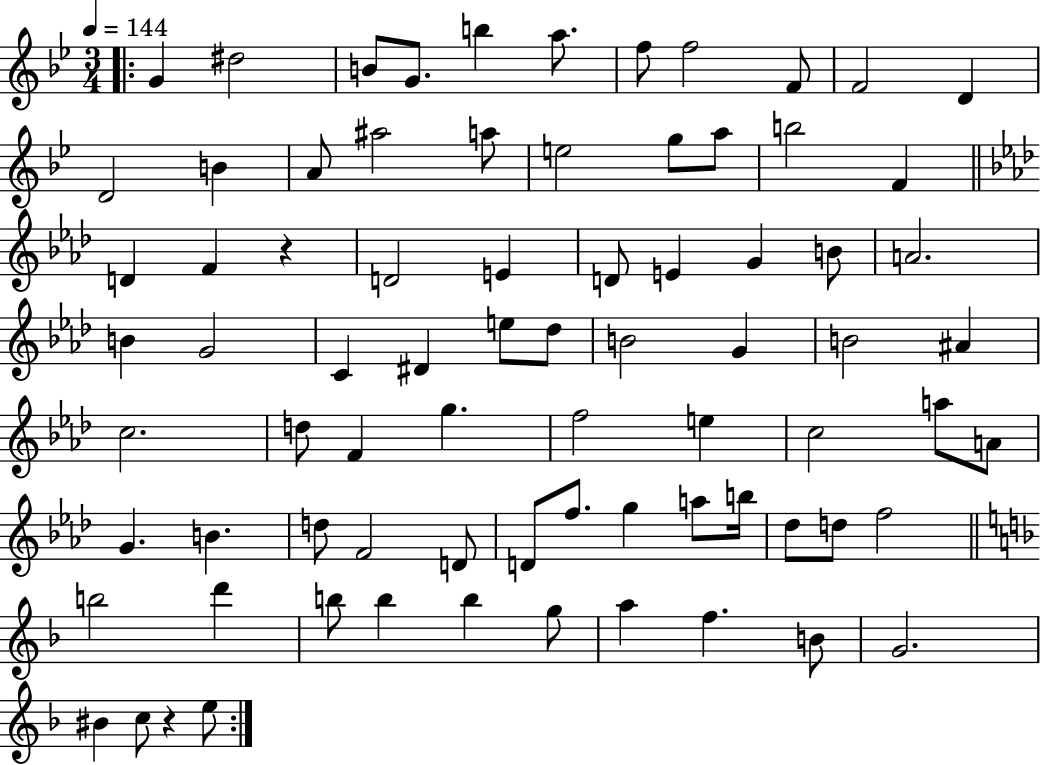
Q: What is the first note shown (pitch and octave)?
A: G4